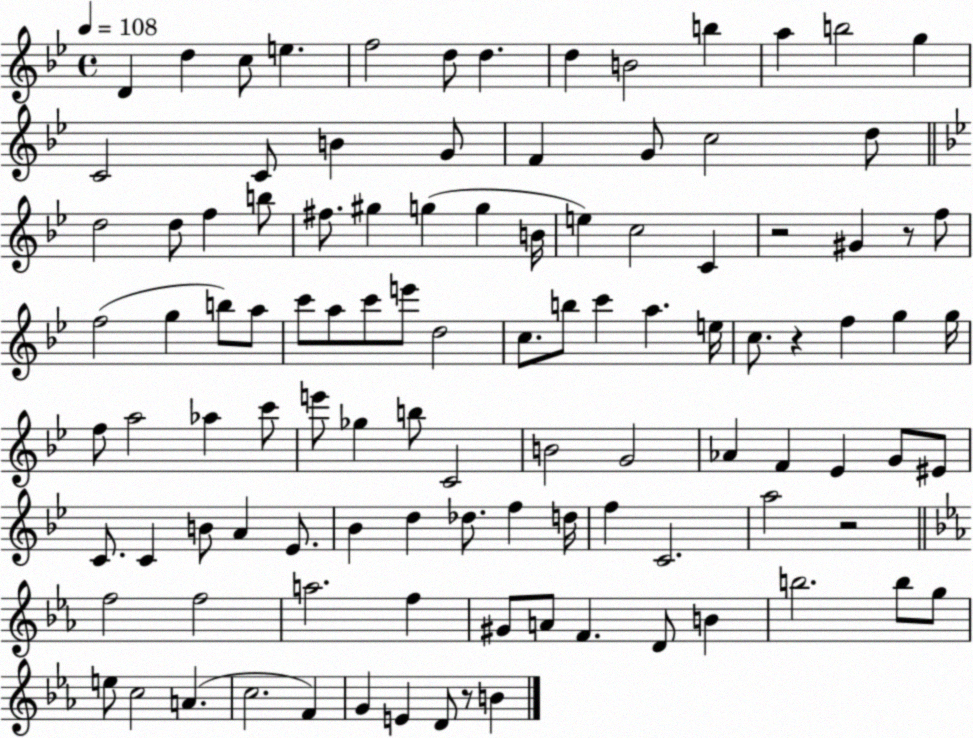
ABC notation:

X:1
T:
M:C
L:1/8
Q:1/4=108
K:Bb
D2 d2 c =e3 | f4 d d3 | d2 =B4 =b2 | a2 =b4 g2 |
C4 C =B2 G | F2 G c4 d ||
K:Bb
d4 d f2 =b | ^f3/2 ^g2 (=g2 =g2 =B/2 | =e2) c4 C2 | z4 ^G2 z f |
(f4 g2 =b) a | c' a c' =e' d4 | c3/2 =b c'2 a3 =e/2 | c3/2 z2 f2 g2 g/2 |
f a4 _a2 c' | =e' _g2 =b C4 | =B4 G4 | _A2 F2 E2 G ^E |
C3/2 C2 =B A2 E3/2 | B2 d2 _d3/2 f2 =d/2 | f2 C6 | a4 z4 ||
K:Cm
f4 f4 | =a6 f2 | ^G =A F3 D =B2 | =b6 =b g |
=e c4 (=A3 | c6 F2) | G2 =E2 D z =B2 |]